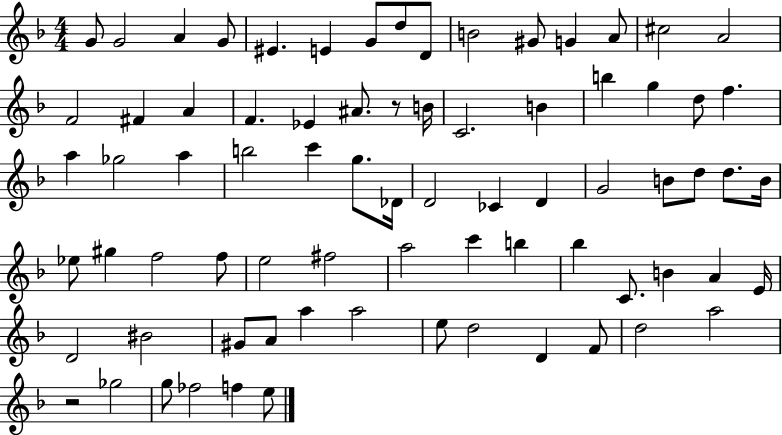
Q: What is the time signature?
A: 4/4